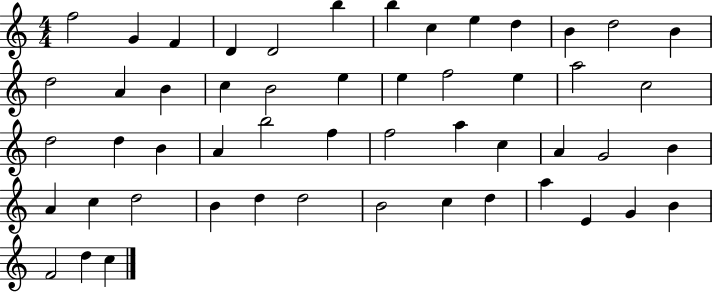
{
  \clef treble
  \numericTimeSignature
  \time 4/4
  \key c \major
  f''2 g'4 f'4 | d'4 d'2 b''4 | b''4 c''4 e''4 d''4 | b'4 d''2 b'4 | \break d''2 a'4 b'4 | c''4 b'2 e''4 | e''4 f''2 e''4 | a''2 c''2 | \break d''2 d''4 b'4 | a'4 b''2 f''4 | f''2 a''4 c''4 | a'4 g'2 b'4 | \break a'4 c''4 d''2 | b'4 d''4 d''2 | b'2 c''4 d''4 | a''4 e'4 g'4 b'4 | \break f'2 d''4 c''4 | \bar "|."
}